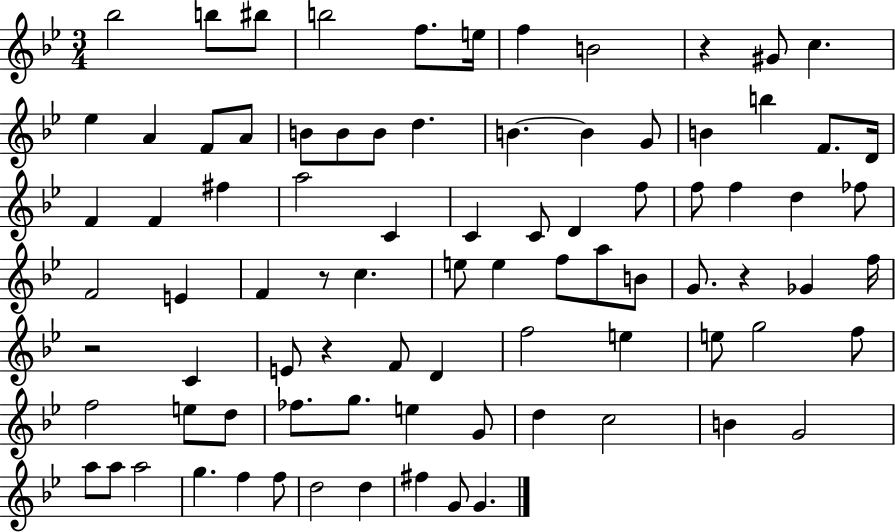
X:1
T:
M:3/4
L:1/8
K:Bb
b4 =b ^b | =b4 f3/2 =e/2 | f2 =B4 | z2 ^G c3 |
e2 A2 F A | =B =B =B d3 | =B3- =B2 G | =B2 =b2 F3/2 D/2 |
F2 F2 ^f2 | a4 C2 | C2 C D2 f | f f2 d2 _f |
F4 =E2 | F2 z c3 | =e =e2 f a =B | G3/2 z2 _G2 f/2 |
z4 C2 | =E z2 F D2 | f4 =e2 | =e g4 f |
f4 =e d | _f3/2 g3/2 =e2 G | d2 c4 | =B2 G4 |
a a a4 | g3 f2 f | d4 d2 | ^f2 G G3 |]